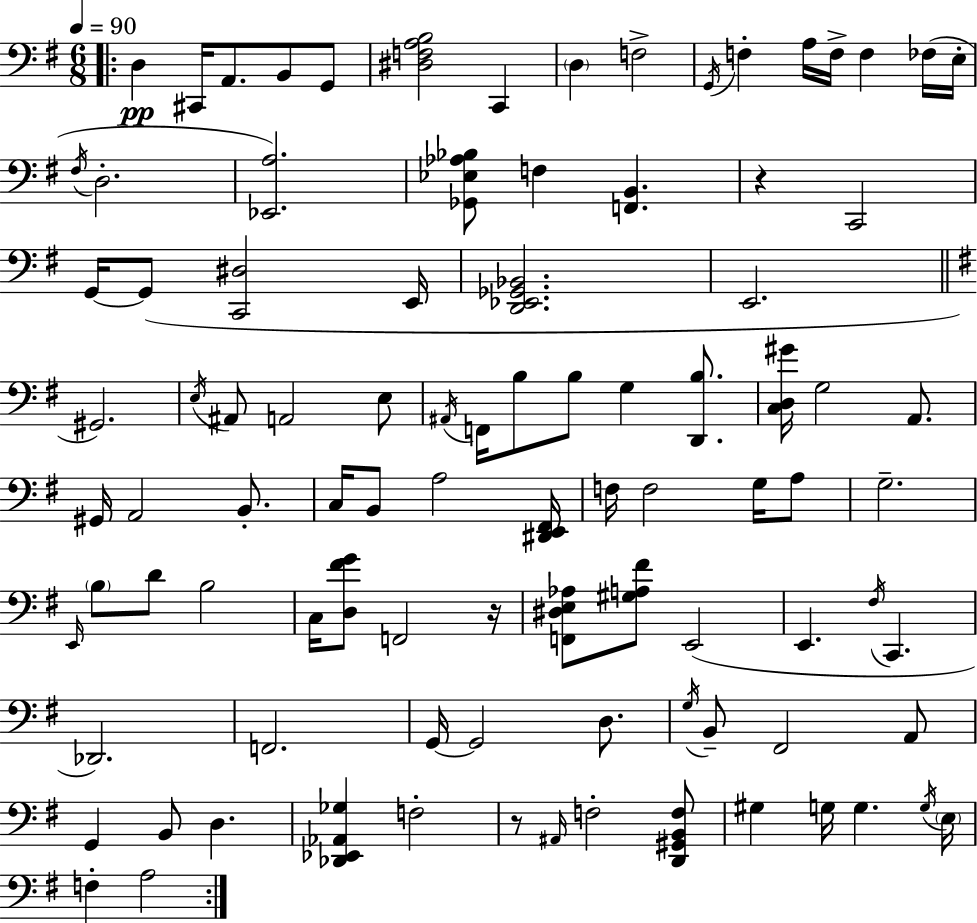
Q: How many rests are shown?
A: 3